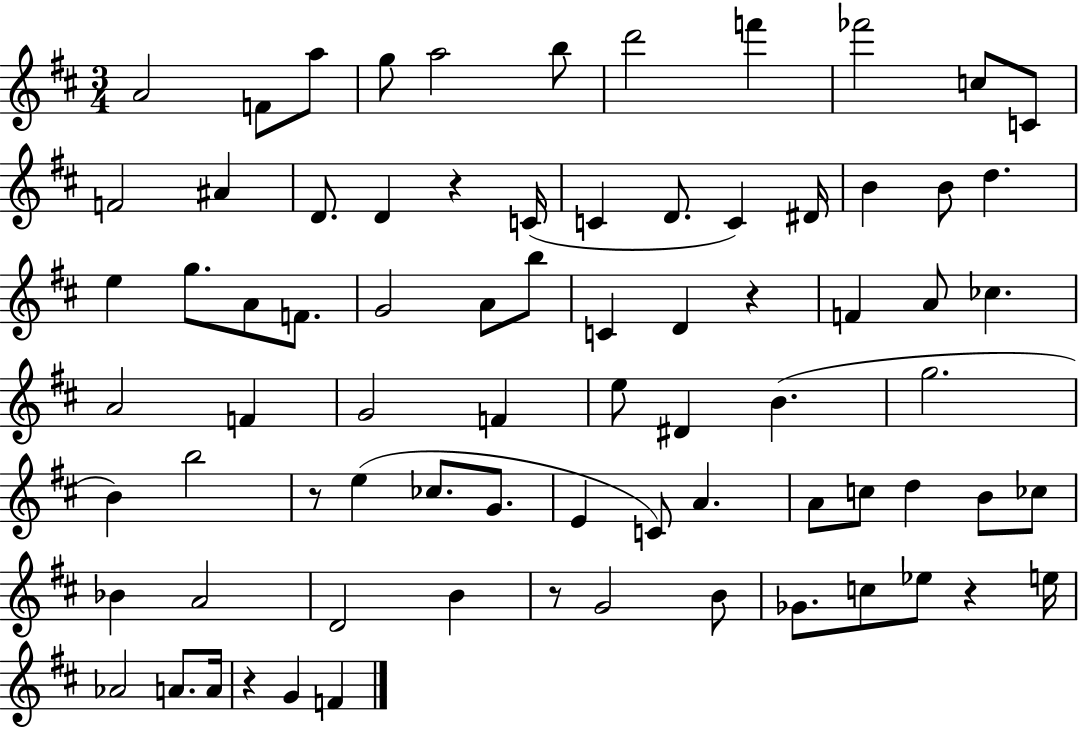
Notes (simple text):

A4/h F4/e A5/e G5/e A5/h B5/e D6/h F6/q Fb6/h C5/e C4/e F4/h A#4/q D4/e. D4/q R/q C4/s C4/q D4/e. C4/q D#4/s B4/q B4/e D5/q. E5/q G5/e. A4/e F4/e. G4/h A4/e B5/e C4/q D4/q R/q F4/q A4/e Cb5/q. A4/h F4/q G4/h F4/q E5/e D#4/q B4/q. G5/h. B4/q B5/h R/e E5/q Cb5/e. G4/e. E4/q C4/e A4/q. A4/e C5/e D5/q B4/e Cb5/e Bb4/q A4/h D4/h B4/q R/e G4/h B4/e Gb4/e. C5/e Eb5/e R/q E5/s Ab4/h A4/e. A4/s R/q G4/q F4/q